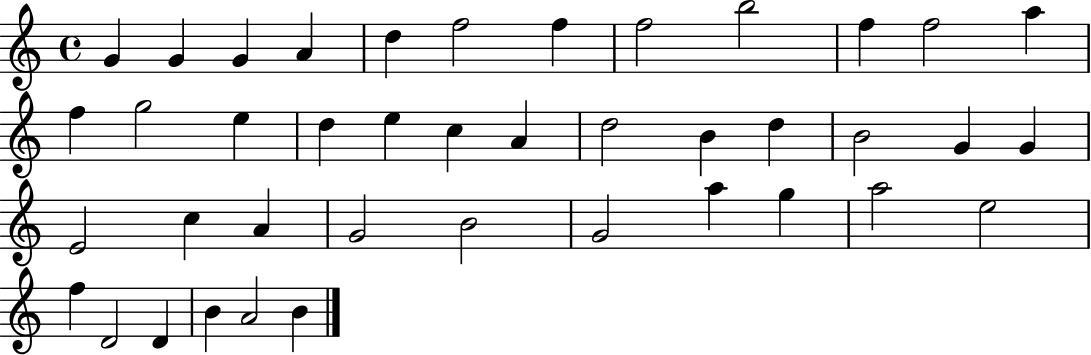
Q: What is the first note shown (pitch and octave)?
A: G4